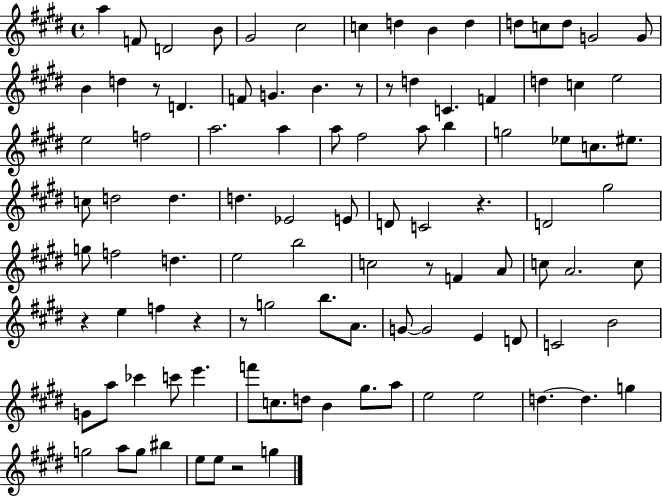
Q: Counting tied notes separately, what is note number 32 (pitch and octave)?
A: A5